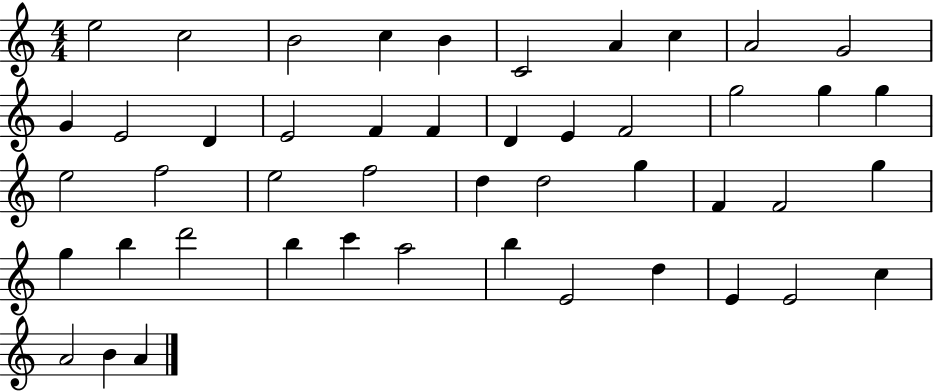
X:1
T:
M:4/4
L:1/8
K:C
e4 c4 | B4 c2 B2 | C4 A2 c2 | A4 G4 |
G2 E4 D2 | E4 F2 F2 | D2 E2 F4 | g4 g2 g2 |
e4 f4 | e4 f4 | d2 d4 g2 | F2 F4 g2 |
g2 b2 d'4 | b2 c'2 a4 | b2 E4 d2 | E2 E4 c2 |
A4 B2 A2 |]